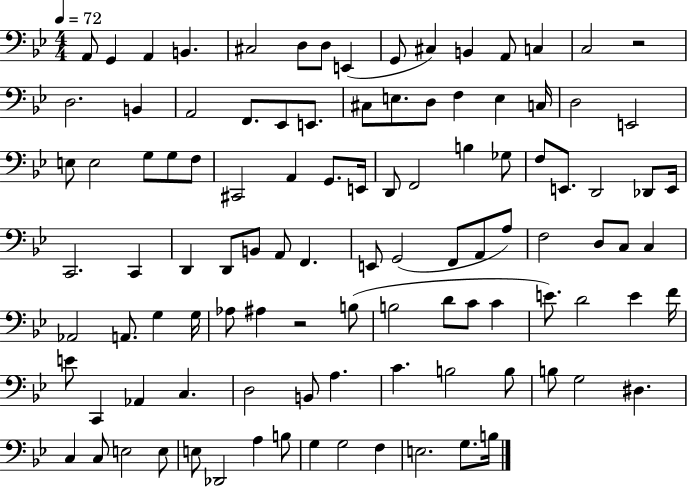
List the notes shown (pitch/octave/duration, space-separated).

A2/e G2/q A2/q B2/q. C#3/h D3/e D3/e E2/q G2/e C#3/q B2/q A2/e C3/q C3/h R/h D3/h. B2/q A2/h F2/e. Eb2/e E2/e. C#3/e E3/e. D3/e F3/q E3/q C3/s D3/h E2/h E3/e E3/h G3/e G3/e F3/e C#2/h A2/q G2/e. E2/s D2/e F2/h B3/q Gb3/e F3/e E2/e. D2/h Db2/e E2/s C2/h. C2/q D2/q D2/e B2/e A2/e F2/q. E2/e G2/h F2/e A2/e A3/e F3/h D3/e C3/e C3/q Ab2/h A2/e. G3/q G3/s Ab3/e A#3/q R/h B3/e B3/h D4/e C4/e C4/q E4/e. D4/h E4/q F4/s E4/e C2/q Ab2/q C3/q. D3/h B2/e A3/q. C4/q. B3/h B3/e B3/e G3/h D#3/q. C3/q C3/e E3/h E3/e E3/e Db2/h A3/q B3/e G3/q G3/h F3/q E3/h. G3/e. B3/s